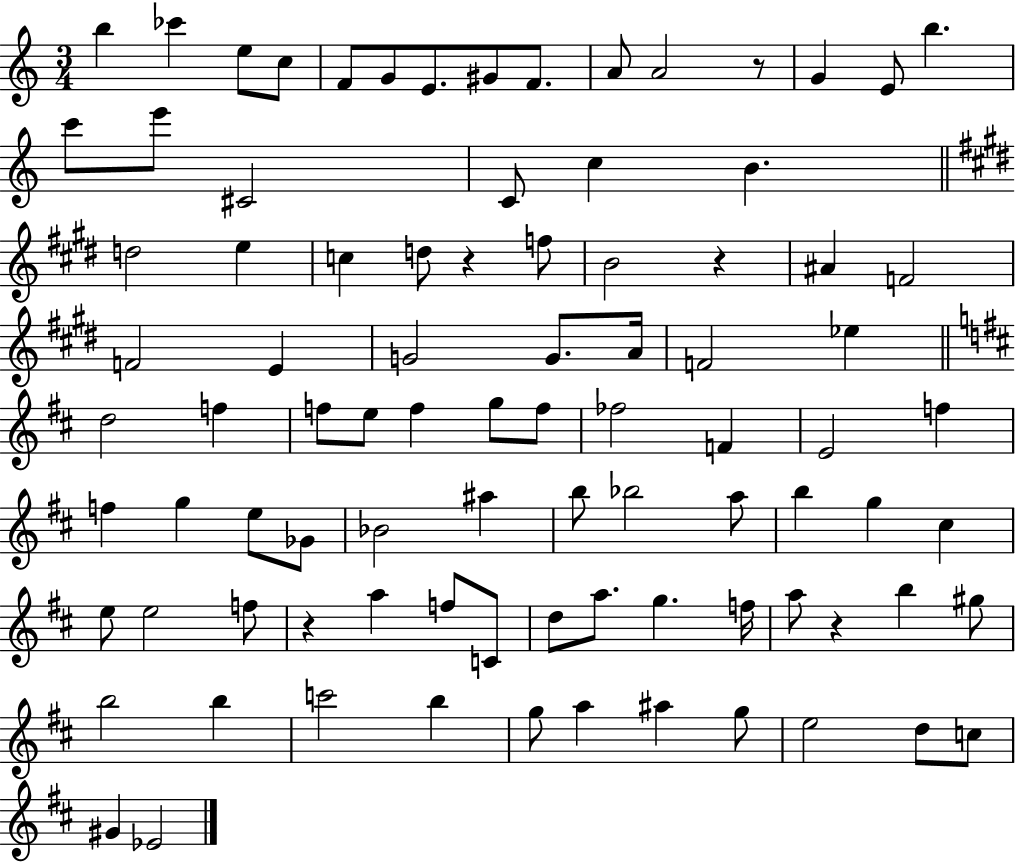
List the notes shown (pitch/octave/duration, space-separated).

B5/q Cb6/q E5/e C5/e F4/e G4/e E4/e. G#4/e F4/e. A4/e A4/h R/e G4/q E4/e B5/q. C6/e E6/e C#4/h C4/e C5/q B4/q. D5/h E5/q C5/q D5/e R/q F5/e B4/h R/q A#4/q F4/h F4/h E4/q G4/h G4/e. A4/s F4/h Eb5/q D5/h F5/q F5/e E5/e F5/q G5/e F5/e Fb5/h F4/q E4/h F5/q F5/q G5/q E5/e Gb4/e Bb4/h A#5/q B5/e Bb5/h A5/e B5/q G5/q C#5/q E5/e E5/h F5/e R/q A5/q F5/e C4/e D5/e A5/e. G5/q. F5/s A5/e R/q B5/q G#5/e B5/h B5/q C6/h B5/q G5/e A5/q A#5/q G5/e E5/h D5/e C5/e G#4/q Eb4/h